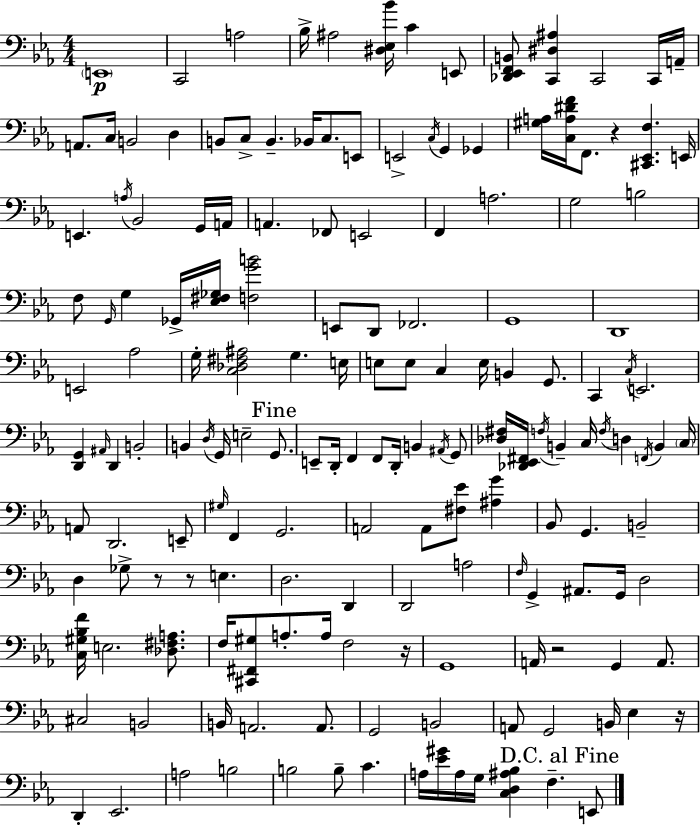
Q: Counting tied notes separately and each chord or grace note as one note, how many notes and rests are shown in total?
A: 165